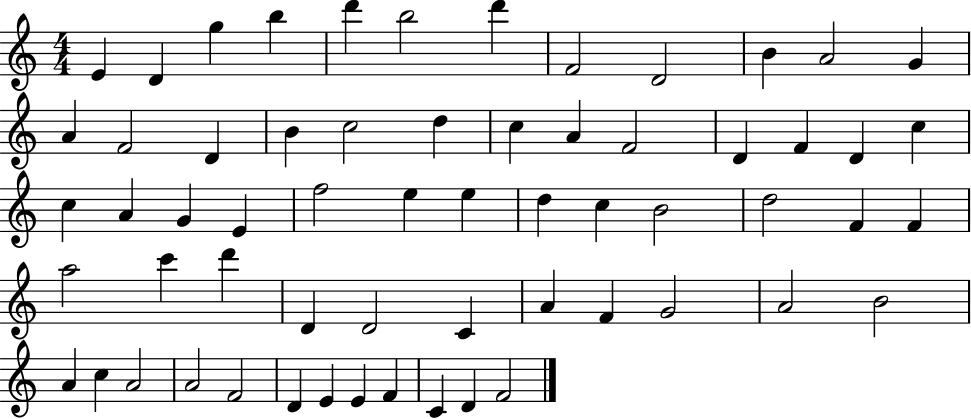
X:1
T:
M:4/4
L:1/8
K:C
E2 D2 g2 b2 | d'2 b4 d'2 | F4 D4 | B2 A4 G2 |
A2 F4 D2 | B2 c4 d2 | c2 A2 F4 | D2 F2 D2 c2 |
c2 A2 G2 E2 | f4 e2 e2 | d2 c2 B4 | d4 F2 F2 |
a4 c'2 d'2 | D2 D4 C2 | A2 F2 G4 | A4 B4 |
A2 c2 A4 | A4 F4 | D2 E2 E2 F2 | C2 D2 F4 |]